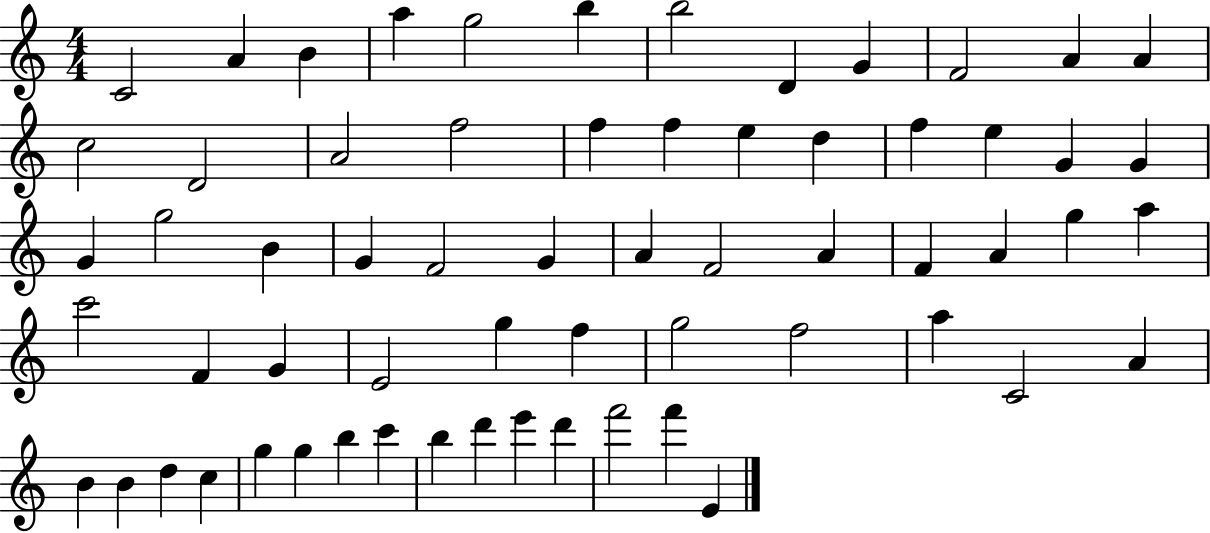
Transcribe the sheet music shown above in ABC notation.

X:1
T:
M:4/4
L:1/8
K:C
C4 A2 B2 | a2 g4 b2 | b4 D2 G2 | F4 A2 A2 |
c4 D4 | A4 f4 | f2 f2 e2 d2 | f2 e2 G2 G2 |
G2 g4 B2 | G2 F4 G2 | A2 F4 A2 | F2 A2 g2 a2 |
c'4 F2 G2 | E4 g2 f2 | g4 f4 | a2 C4 A2 |
B2 B2 d2 c2 | g2 g2 b2 c'2 | b2 d'2 e'2 d'2 | f'4 f'2 E2 |]